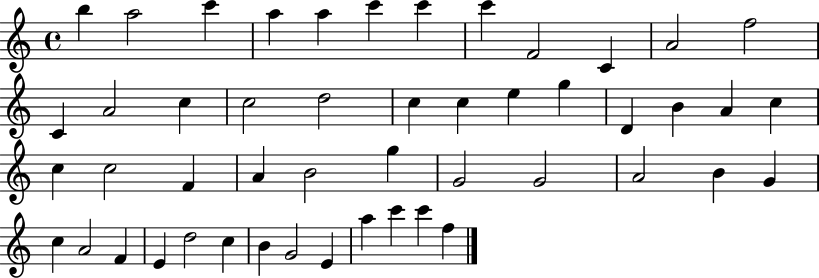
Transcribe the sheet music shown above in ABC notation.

X:1
T:
M:C
L:1/8
K:C
b2 a4 c'2 | a2 a2 c'2 c'2 | c'2 F4 C2 | A4 f4 |
C2 A4 c2 | c4 d4 | c2 c2 e2 g2 | D2 B2 A2 c2 |
c2 c4 F2 | A2 B4 g2 | G4 G4 | A4 B2 G2 |
c2 A4 F2 | E2 d4 c2 | B2 G4 E2 | a2 c'2 c'2 f2 |]